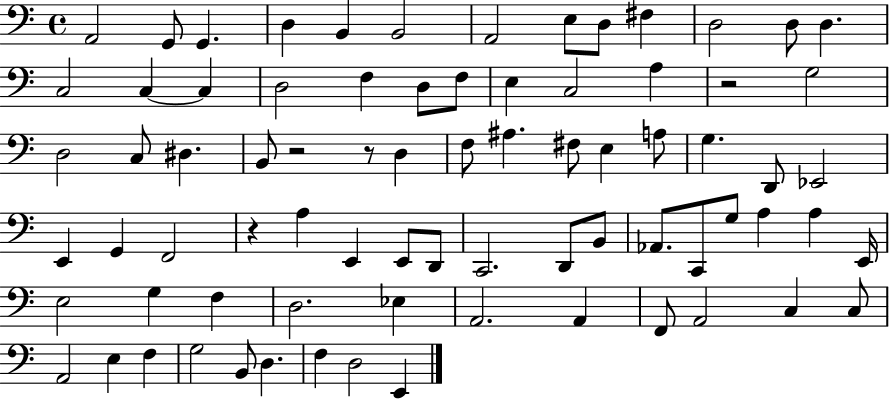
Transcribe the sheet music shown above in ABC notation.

X:1
T:
M:C
L:1/8
K:C clef=bass
A,,4 G,, G,,3 | D,2 B,,2 B,,4 | A,,4 E, D, ^F,2 | D,4 D, D,3 |
C,4 C,2- C,2 | D,4 F,2 D, F, | E,2 C,4 A,2 | z4 G,4 |
D,4 C, ^D,3 | B,, z4 z D,2 | F, ^A,3 ^F, E,2 =A, | G,3 D,, _E,,4 |
E,,2 G,,2 F,,4 | z2 A,2 E,,2 E,, D,, | C,,6 D,, B,, | _A,,3/2 C,, G, =A,2 =A,2 E,,/2 |
E,4 G,2 F,2 | D,6 _E,2 | A,,6 A,,2 | F,, A,,4 C,2 C, |
A,,4 E,2 F,2 | G,4 B,, D,3 | F,2 D,4 E,,2 |]